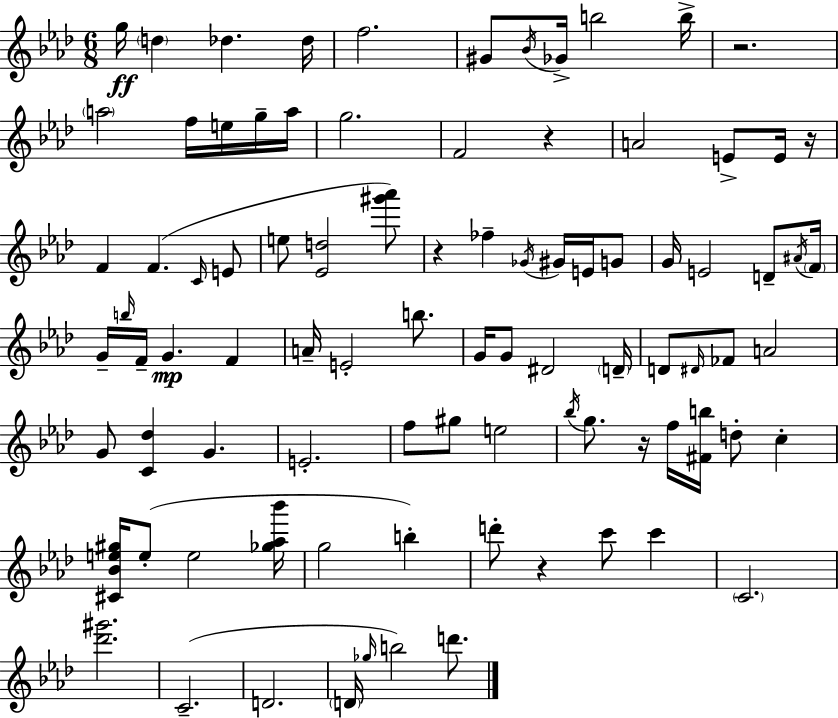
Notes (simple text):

G5/s D5/q Db5/q. Db5/s F5/h. G#4/e {Bb4/s} Gb4/s B5/h B5/s R/h. A5/h F5/s E5/s G5/s A5/s G5/h. F4/h R/q A4/h E4/e E4/s R/s F4/q F4/q. {C4/s} E4/e E5/e [Eb4,D5]/h [G#6,Ab6]/e R/q Fb5/q {Gb4/s} G#4/s E4/s G4/e G4/s E4/h D4/e {A#4/s} F4/s G4/s {B5/s} F4/s G4/q. F4/q A4/s E4/h B5/e. G4/s G4/e D#4/h D4/s D4/e {D#4/s} Fb4/e A4/h G4/e [C4,Db5]/q G4/q. E4/h. F5/e G#5/e E5/h {Bb5/s} G5/e. R/s F5/s [F#4,B5]/s D5/e C5/q [C#4,Bb4,E5,G#5]/s E5/e E5/h [Gb5,Ab5,Bb6]/s G5/h B5/q D6/e R/q C6/e C6/q C4/h. [Db6,G#6]/h. C4/h. D4/h. D4/s {Gb5/s} B5/h D6/e.